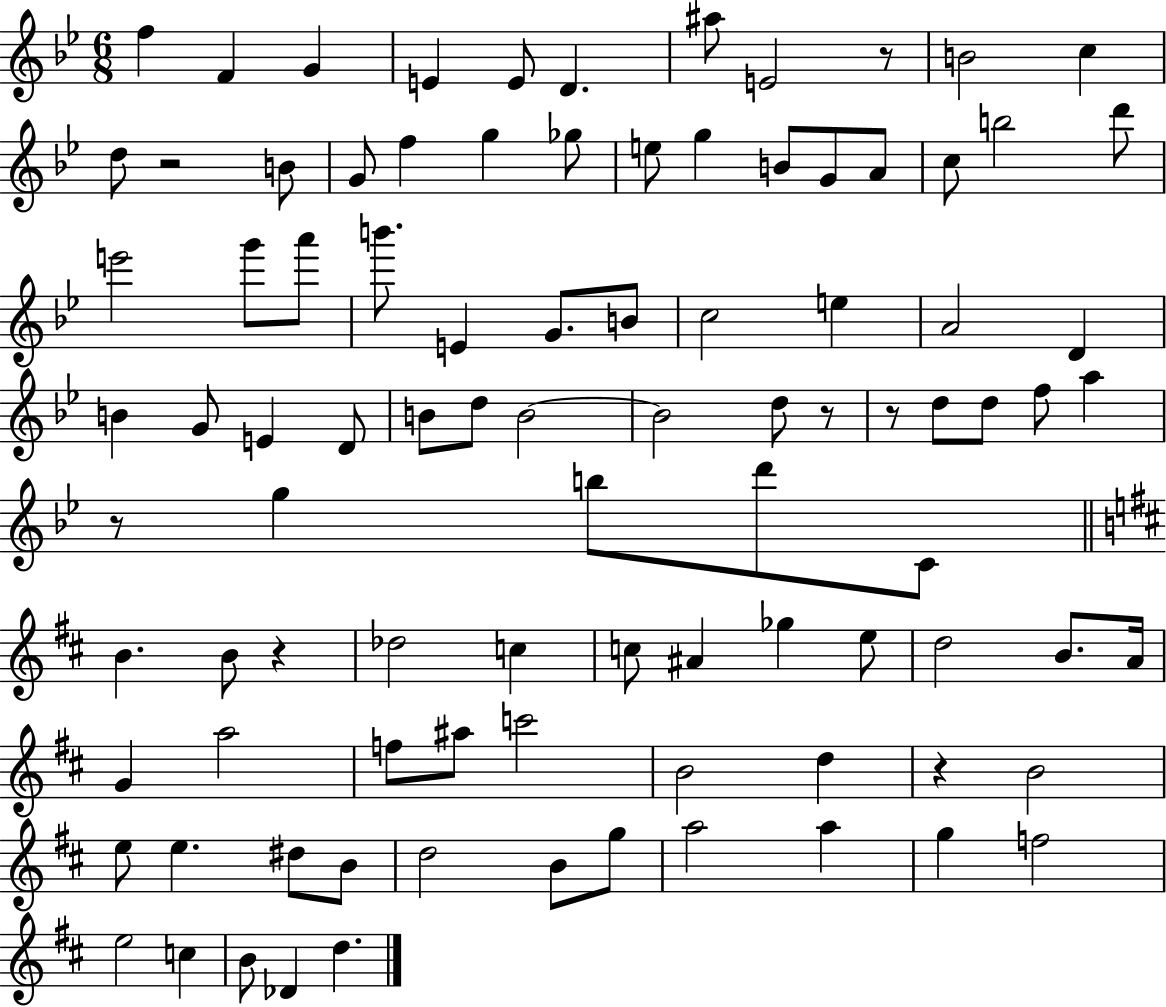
{
  \clef treble
  \numericTimeSignature
  \time 6/8
  \key bes \major
  f''4 f'4 g'4 | e'4 e'8 d'4. | ais''8 e'2 r8 | b'2 c''4 | \break d''8 r2 b'8 | g'8 f''4 g''4 ges''8 | e''8 g''4 b'8 g'8 a'8 | c''8 b''2 d'''8 | \break e'''2 g'''8 a'''8 | b'''8. e'4 g'8. b'8 | c''2 e''4 | a'2 d'4 | \break b'4 g'8 e'4 d'8 | b'8 d''8 b'2~ | b'2 d''8 r8 | r8 d''8 d''8 f''8 a''4 | \break r8 g''4 b''8 d'''8 c'8 | \bar "||" \break \key b \minor b'4. b'8 r4 | des''2 c''4 | c''8 ais'4 ges''4 e''8 | d''2 b'8. a'16 | \break g'4 a''2 | f''8 ais''8 c'''2 | b'2 d''4 | r4 b'2 | \break e''8 e''4. dis''8 b'8 | d''2 b'8 g''8 | a''2 a''4 | g''4 f''2 | \break e''2 c''4 | b'8 des'4 d''4. | \bar "|."
}